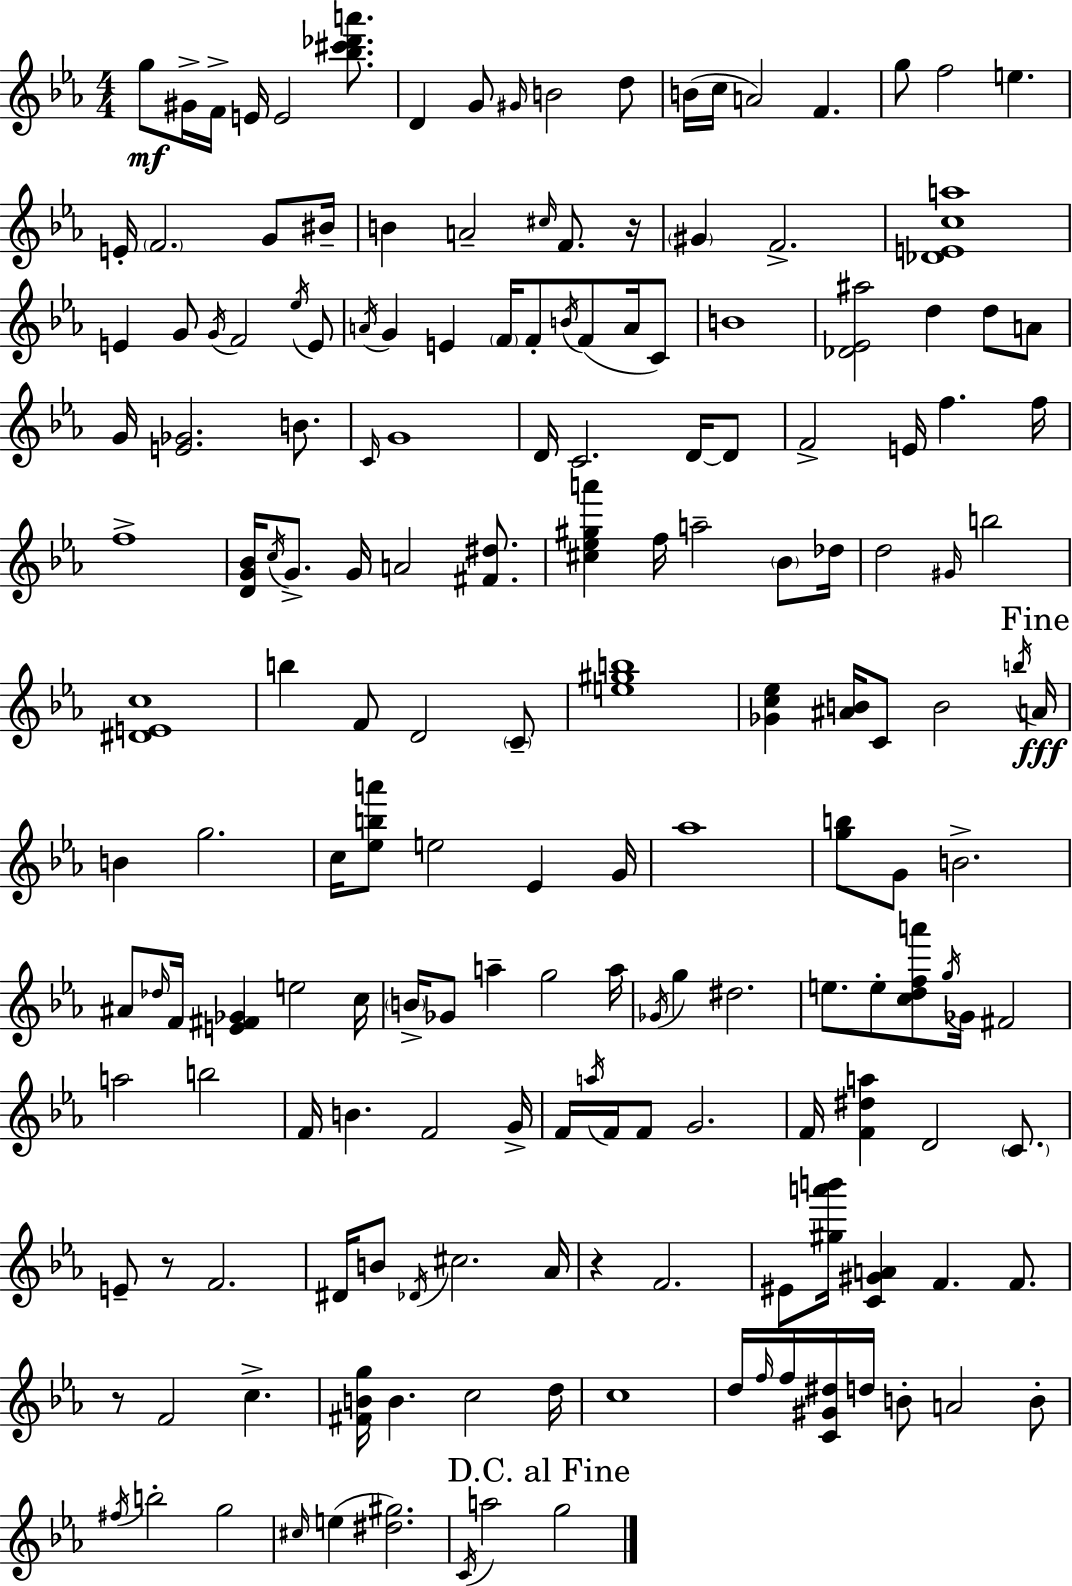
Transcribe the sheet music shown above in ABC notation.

X:1
T:
M:4/4
L:1/8
K:Eb
!mf!g !accent!^G/2 !accent!F/2 =E/2 =E4 [b^c'_d'=a']3/2 | D2 G {^G/2} =B4 d | (=B/2 c/2 =A4) F3 | g f4 =e3 |
.=E/2 F6 G !tenuto!^B/2 | =B2 !tenuto!=A4 {^c/2} F3/2 z/2 | ^G2 !accent!F6 | [_D=Ec=a]8 |
=E2 G {/G/2} F4 {/_e/2} =E | {/=A/2} G2 =E2 F/2 .F {/=B/2} (F =A/2 C) | =B8 | [_DE^a]4 =d2 =d =A |
G/2 [=E_G]6 =B3/2 | {C/2} G8 | D/2 C6 D/2- D | !accent!F4 =E/2 f3 f/2 |
!accent!f8 | [DGB]/2 {/c/2} !accent!G3/2 G/2 =A4 [^F^d]3/2 | [^ce^g=a']2 f/2 !tenuto!=a4 B _d/2 | d4 {^G/2} =b4 |
[^D=Ec]8 | =b2 F D4 !tenuto!C | [=e^g=b]8 | [_Gce]2 [^A=B]/2 C =B4 {/=b/2} !fff!=A/2 "^Fine"|
=B2 g6 | c/2 [e=b=a'] =e4 _E2 G/2 | a8 | [g=b] G !accent!=B6 |
^A {_d/2} F/2 [=E^F_G]2 =e4 c/2 | !accent!=B/2 _G !tenuto!=a2 =g4 =a/2 | {/_G/2} =g2 ^d6 | =e3/2 .=e [cdf=a'] {/g/2} _G/2 ^F4 |
=a4 =b4 | F/2 =B3 F4 !accent!G/2 | F/2 {/=a/2} F/2 F G6 | F/2 [F^d=a]2 =D4 C3/2 |
!tenuto!=E z F6 | ^D/2 =B {/_D/2} ^c6 A/2 | z2 F6 | ^E [^g=a'=b']/2 [C^G=A]2 F3 F3/2 |
z F4 !accent!c3 | [^F=Bg]/2 =B3 c4 d/2 | c8 | d/2 {f/2} f/2 [C^G^d]/2 =d/2 .=B =A4 .=B |
{/^f/2} .=b4 g4 | {^c/2} (=e2 [^d^g]6) | {/C/2} =a4 g4 "^D.C. al Fine"|]